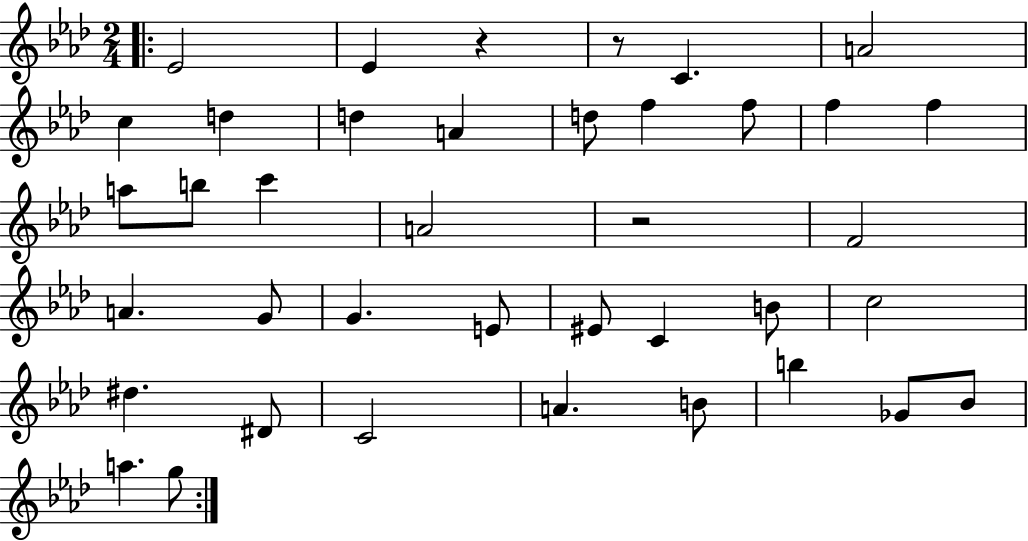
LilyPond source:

{
  \clef treble
  \numericTimeSignature
  \time 2/4
  \key aes \major
  \repeat volta 2 { \bar ".|:" ees'2 | ees'4 r4 | r8 c'4. | a'2 | \break c''4 d''4 | d''4 a'4 | d''8 f''4 f''8 | f''4 f''4 | \break a''8 b''8 c'''4 | a'2 | r2 | f'2 | \break a'4. g'8 | g'4. e'8 | eis'8 c'4 b'8 | c''2 | \break dis''4. dis'8 | c'2 | a'4. b'8 | b''4 ges'8 bes'8 | \break a''4. g''8 | }
}